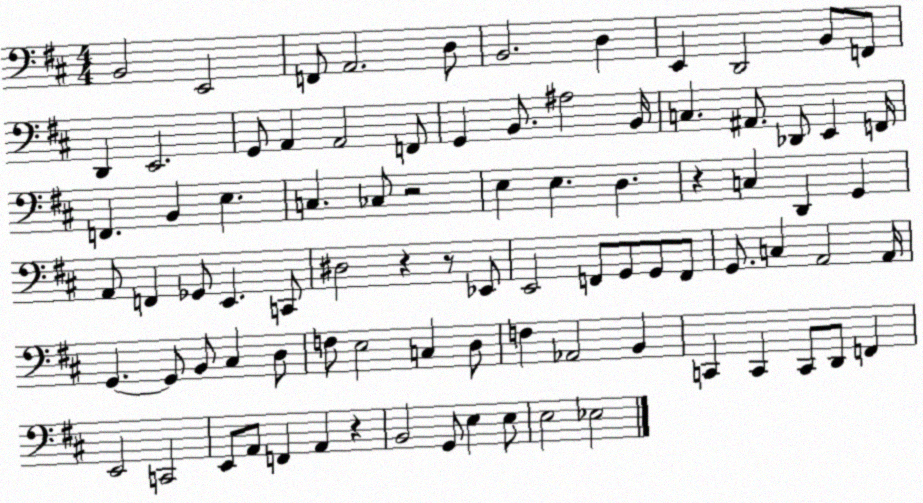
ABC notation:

X:1
T:
M:4/4
L:1/8
K:D clef=bass
B,,4 E,,4 | =F,, A,,6 D, | B,,6 D,2 | E,,2 D,,4 B,, =F,, |
D,,2 E,,6 | G,, A,,2 A,,4 =F,, | G,,2 B,,3/2 ^A,4 B,,/2 | =C,3 ^A,,3/2 _D,, E,,2 =F,,/2 |
=F,,3 B,,2 E,3 | =C,3 _C, z4 | E,2 E,3 D,3 | z2 =C,2 D,,2 G,,2 |
A,, =F,,2 _G,, E,,3 =C,, | ^D,4 z2 z _E,, | E,,4 =F,, G,, G,, =F,, | G,,3/2 =C,2 A,,4 A,,/2 |
G,,3- G,, B,, C,2 D, | =F, E,4 =C,2 D, | =F,2 _A,,4 B,,2 | =C,,2 =C,,2 =C,, D,, =F,,2 |
E,,4 =C,,4 | E,, A,, =F,,2 A,,2 z2 | B,,4 G,, E,2 E, | E,4 _E,4 |]